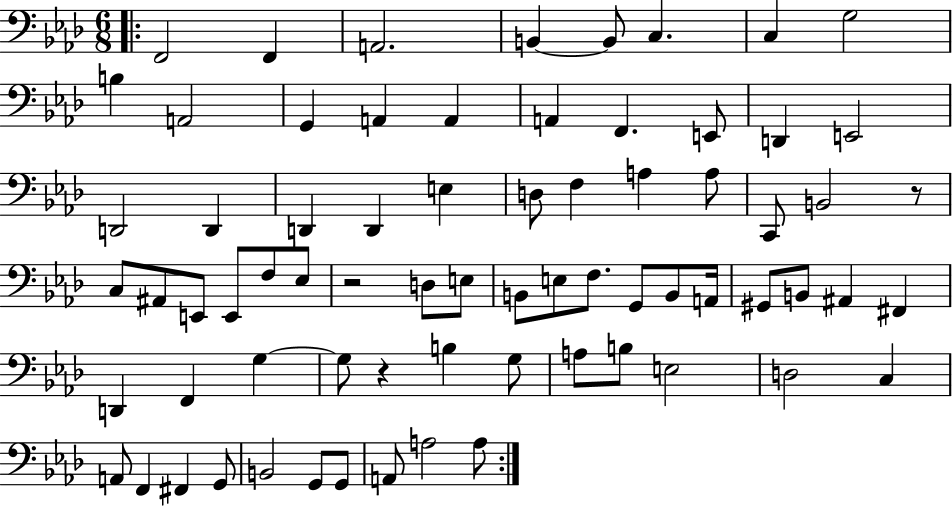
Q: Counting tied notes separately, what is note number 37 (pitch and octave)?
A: E3